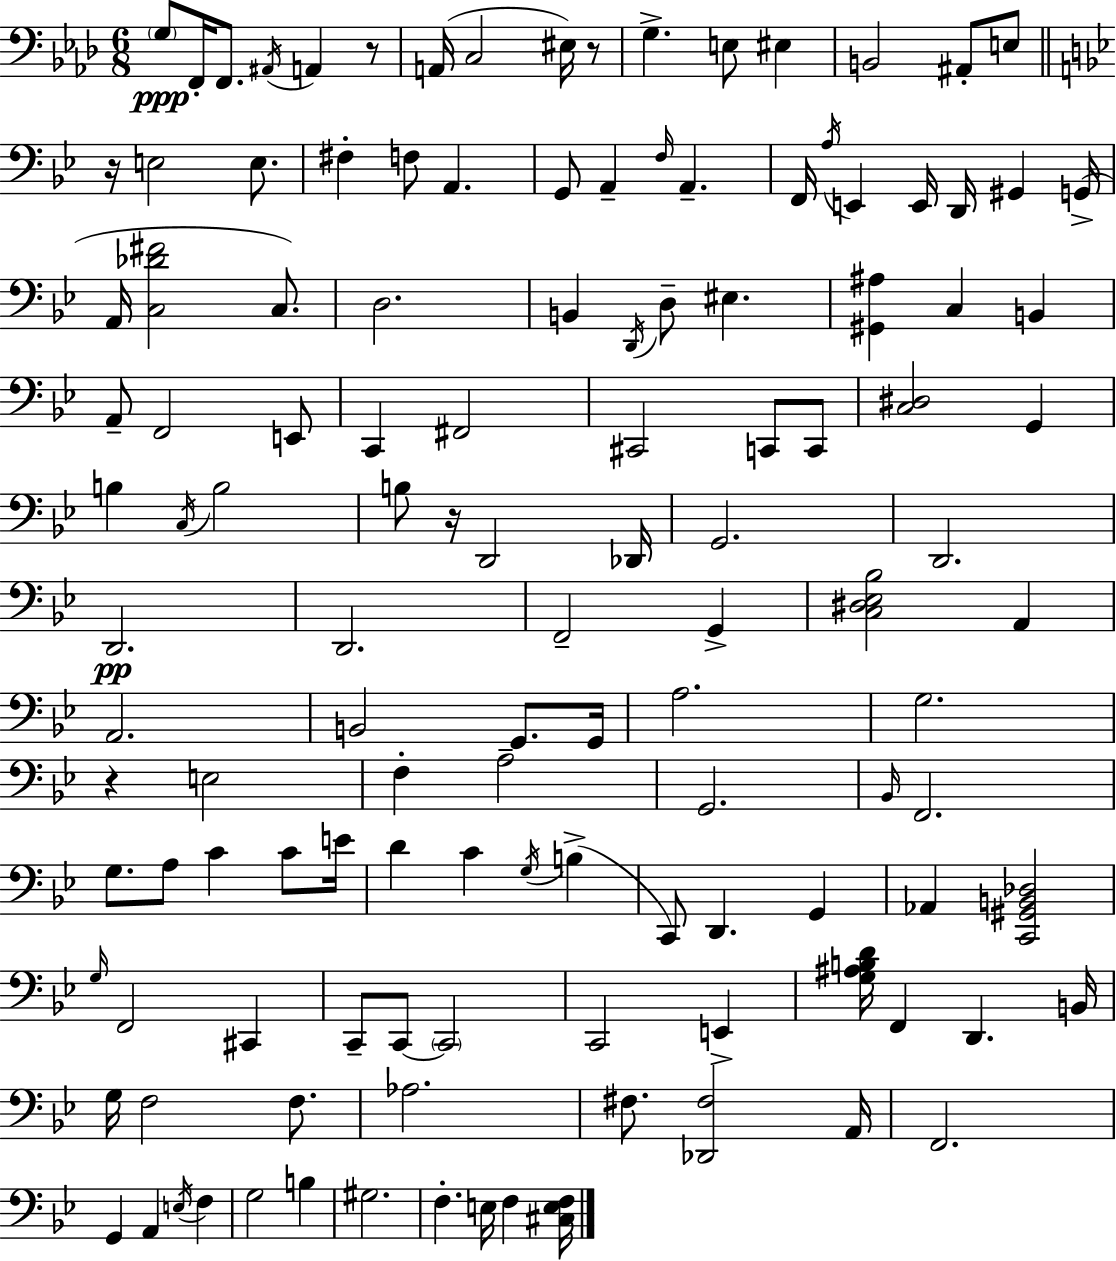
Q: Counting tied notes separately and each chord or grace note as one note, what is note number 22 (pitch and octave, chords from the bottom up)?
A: F3